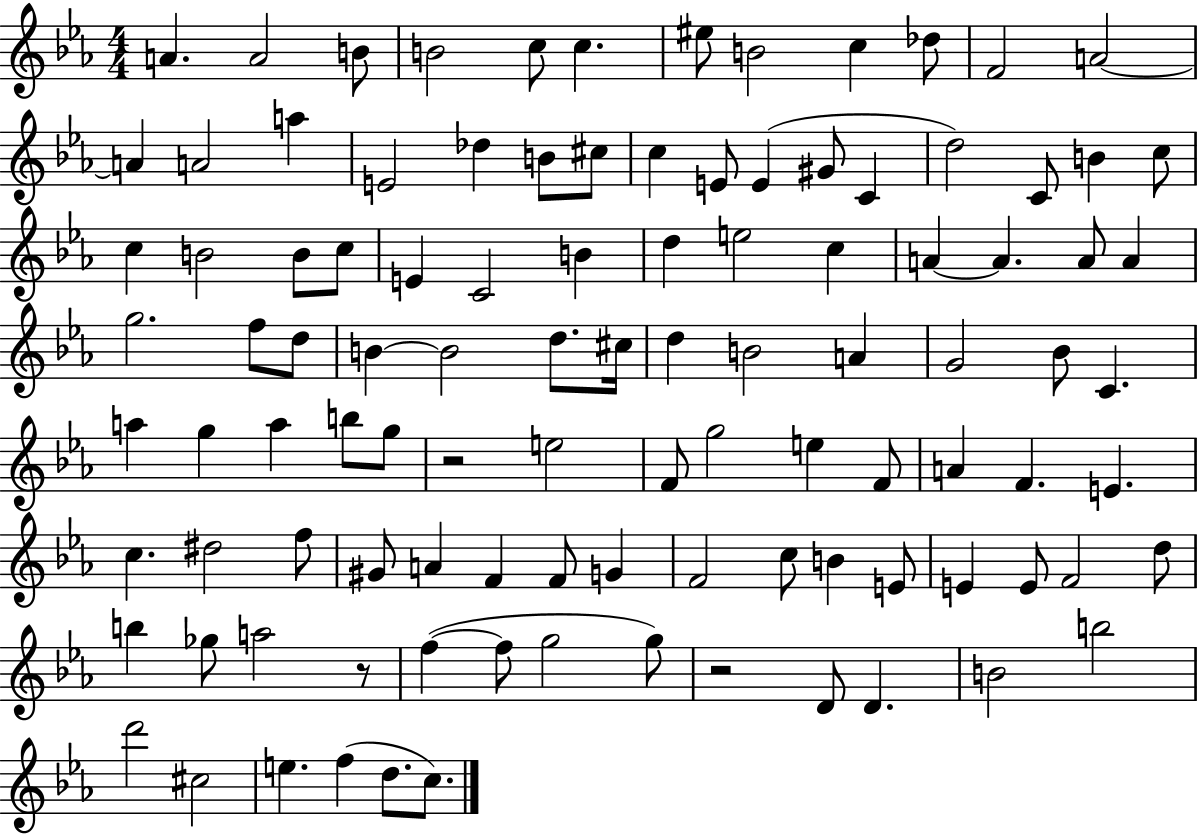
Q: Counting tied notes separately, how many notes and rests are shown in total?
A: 104